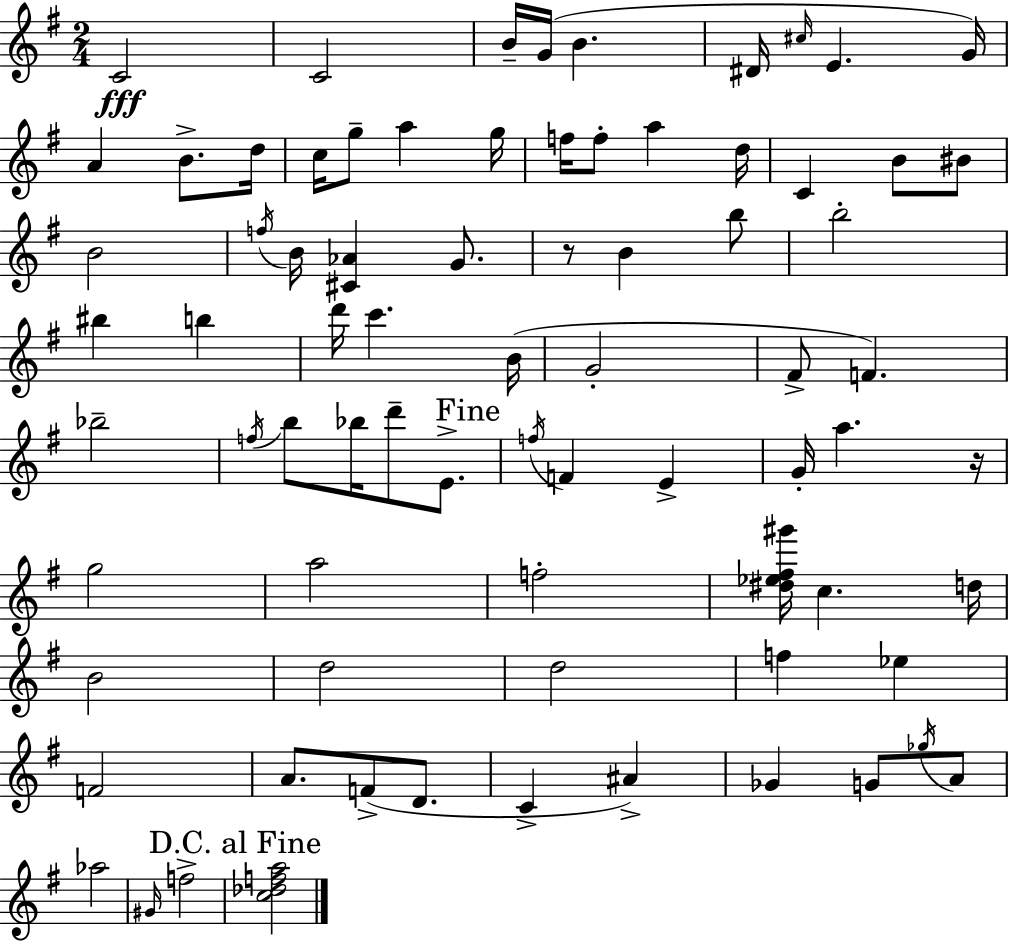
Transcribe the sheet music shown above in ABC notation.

X:1
T:
M:2/4
L:1/8
K:Em
!fff!C4 | C4 | !tenuto!B/2 (G/2 B3 | ^D/2 {^c/2} E3 G/2) |
A2 !accent!B3/2 d/2 | c/2 !tenuto!g a2 g/2 | =f/2 .=f a2 d/2 | C2 B ^B |
B4 | {/=f/2} B/2 [^C_A]2 G3/2 | z B2 b | .b4 |
^b2 =b2 | d'/2 c'3 (B/2 | .G4 | !accent!F =F3) |
!tenuto!_b4 | {/=f/2} b _b/2 !tenuto!d' !accent!E3/2 "^Fine"| {/=f/2} =F2 !accent!E2 | .G/2 a3 z/2 |
g4 | a4 | .=f4 | [^d_ef^g']/2 c3 =d/2 |
B4 | d4 | d4 | =f2 _e2 |
=F4 | A3/2 (!accent!=F D3/2 | !accent!C2 !accent!^A2) | _G2 =G {/_g/2} A |
_a4 | {^G/2} !accent!=f4 | [c_d=fa]4 "^D.C. al Fine"|]